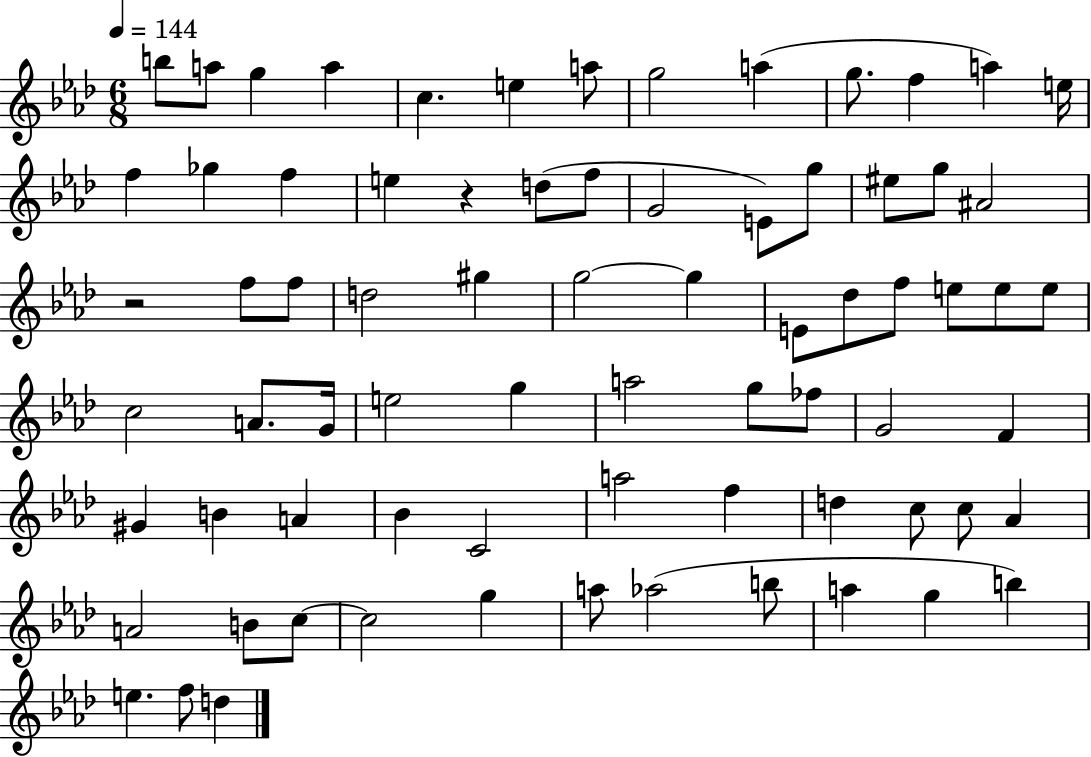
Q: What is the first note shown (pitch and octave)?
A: B5